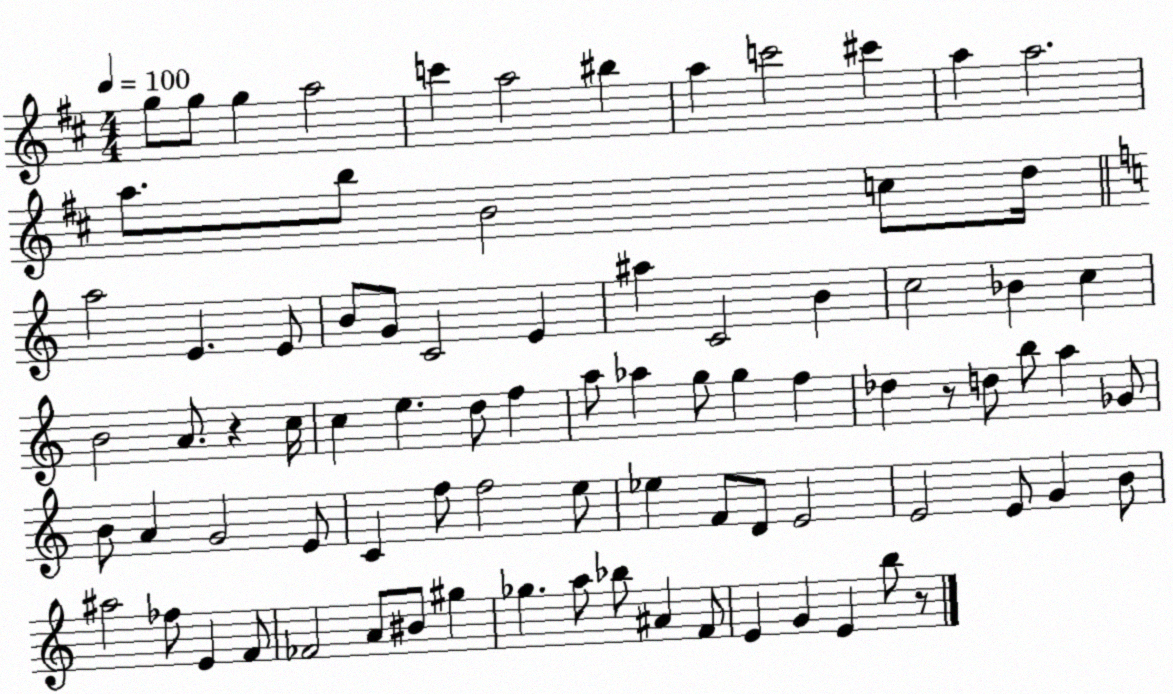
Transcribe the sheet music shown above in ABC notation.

X:1
T:
M:4/4
L:1/8
Q:1/4=100
K:D
g g g2 a4 | =c'2 a4 ^b2 | a2 =c'4 ^c'2 | a2 a6 |
a3/2 b B4 =c d/2 ||
K:C
a4 E3 E | B G C4 E2 | ^a2 C4 B2 | c4 _B2 c2 |
B4 A3/2 z2 c/2 | c2 e3 d f2 | a _a2 g g2 f2 | _d2 z =d b a2 _G |
B A2 G4 E | C2 f f4 e | _e2 F D =E4 | E4 E G2 B |
^a4 _f E2 =F | _F4 A ^B ^g2 | _g3 a _b ^A2 F | E2 G2 E2 b z |]